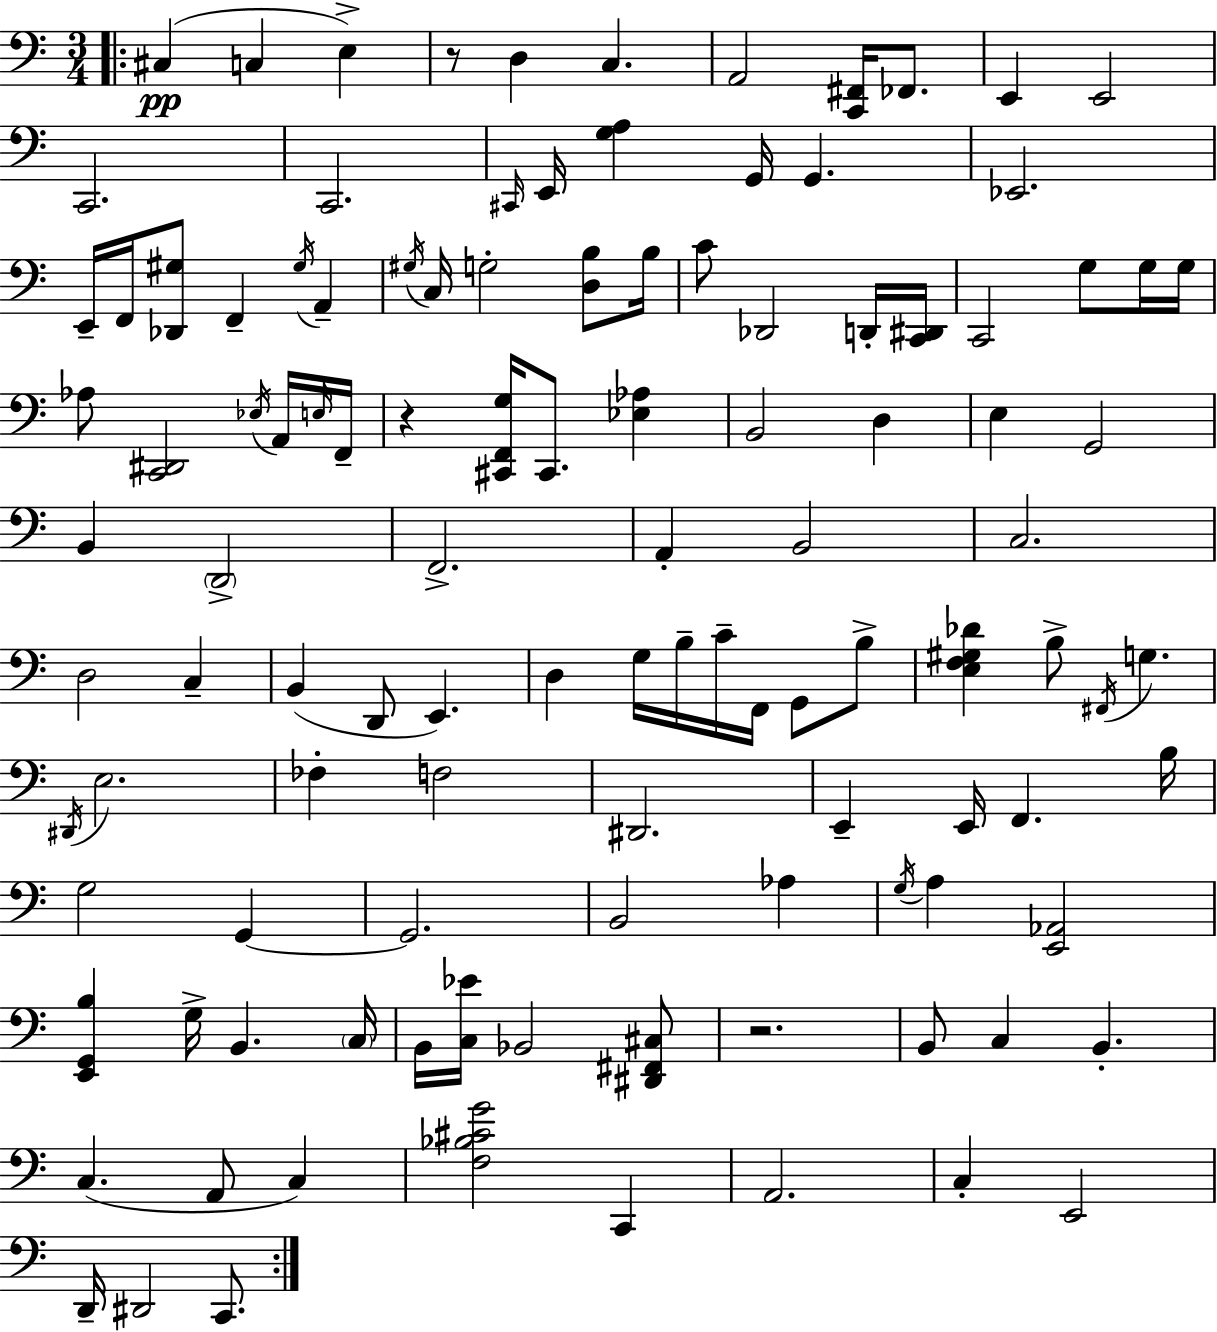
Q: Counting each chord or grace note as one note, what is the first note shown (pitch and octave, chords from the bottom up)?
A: C#3